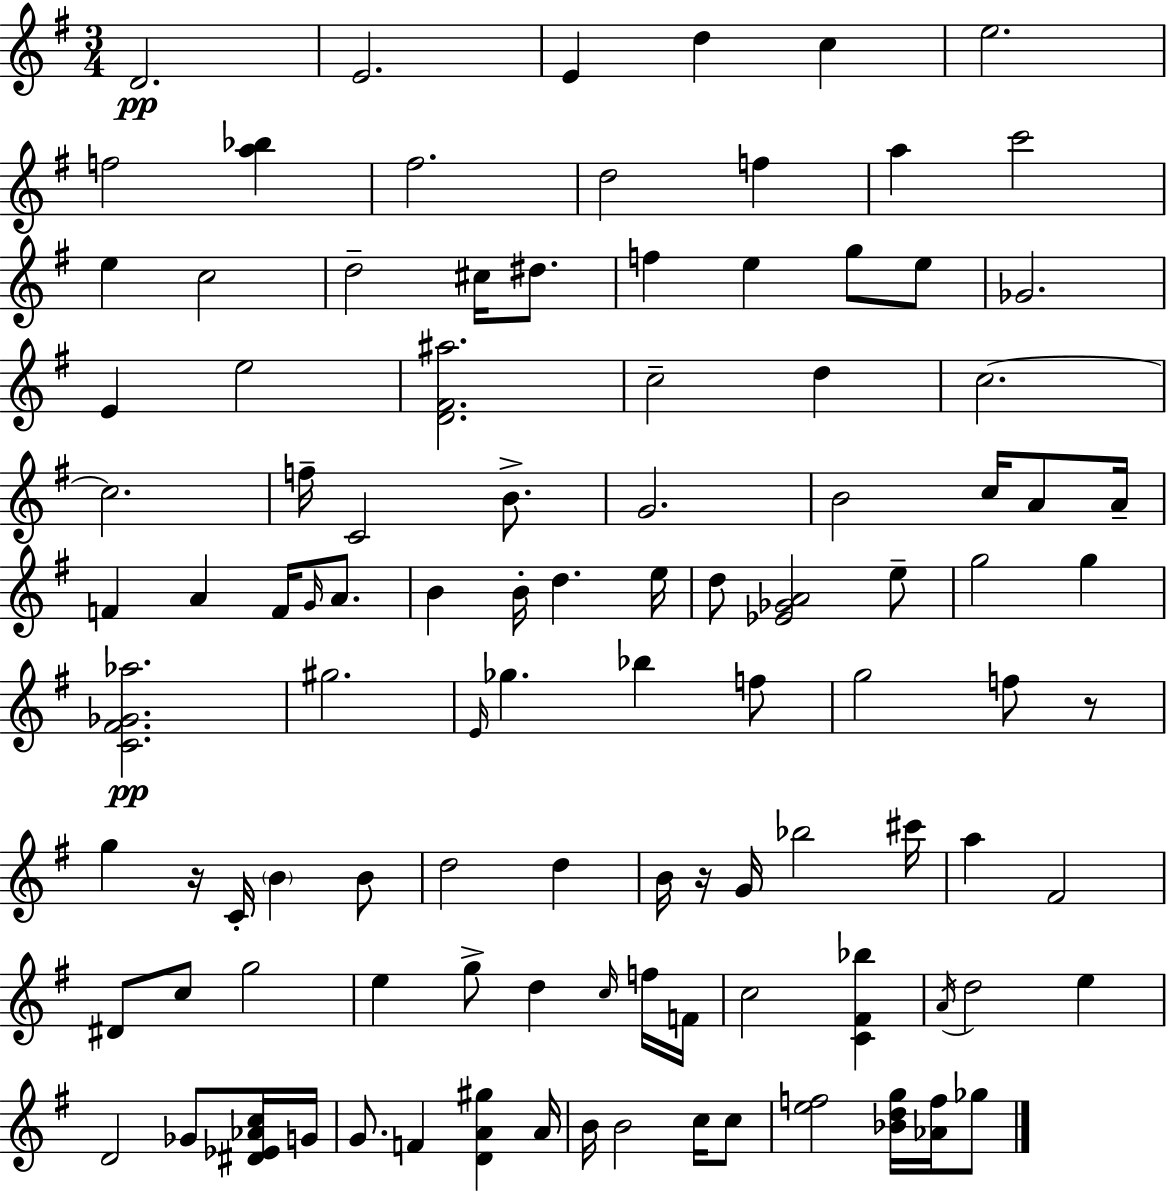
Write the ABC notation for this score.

X:1
T:
M:3/4
L:1/8
K:Em
!pp!D6 | E6 | E2 d2 c2 | e6 |
=f4 [a_b]2 | f6 | d4 =f2 | a2 c'4 |
e2 c4 | !tenuto!d4 ^c/2 ^d3/2 | =f2 e2 g e | _G6 |
E2 e4 | [DF^a]6 | !tenuto!c4 d2 | c6- |
c6 | !tenuto!=f/2 C4 !accent!B3/2 | G6 | B4 c/2 A !tenuto!A/2 |
=F2 A2 =F/2 {G/2} A3/2 | B2 .B/2 d3 e/2 | d [_E_GA]4 !tenuto!=e | g4 g2 |
!pp![CF_G_a]6 | ^g6 | {E/2} _g3 _b2 =f | g4 =f z |
g2 z/2 .C/2 B2 B | d4 d2 | B/2 z/2 G/2 _b4 ^c'/2 | a2 F4 |
^D c g4 | e2 !accent!g d2 {c/2} =f/2 =F/2 | c4 [CF_b]2 | {/A/2} d4 e2 |
D4 _G [^D_E_Ac]/2 =G/2 | G3/2 =F2 [DA^g]2 A/2 | B/2 B4 c/2 c | [e=f]4 [_Bdg]/2 [_A=f]/2 _g |]